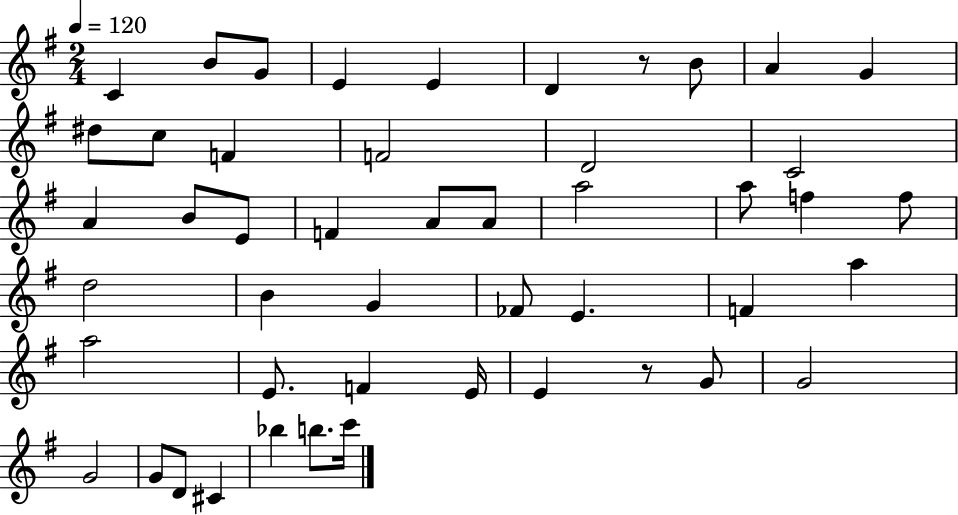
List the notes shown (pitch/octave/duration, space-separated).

C4/q B4/e G4/e E4/q E4/q D4/q R/e B4/e A4/q G4/q D#5/e C5/e F4/q F4/h D4/h C4/h A4/q B4/e E4/e F4/q A4/e A4/e A5/h A5/e F5/q F5/e D5/h B4/q G4/q Fb4/e E4/q. F4/q A5/q A5/h E4/e. F4/q E4/s E4/q R/e G4/e G4/h G4/h G4/e D4/e C#4/q Bb5/q B5/e. C6/s